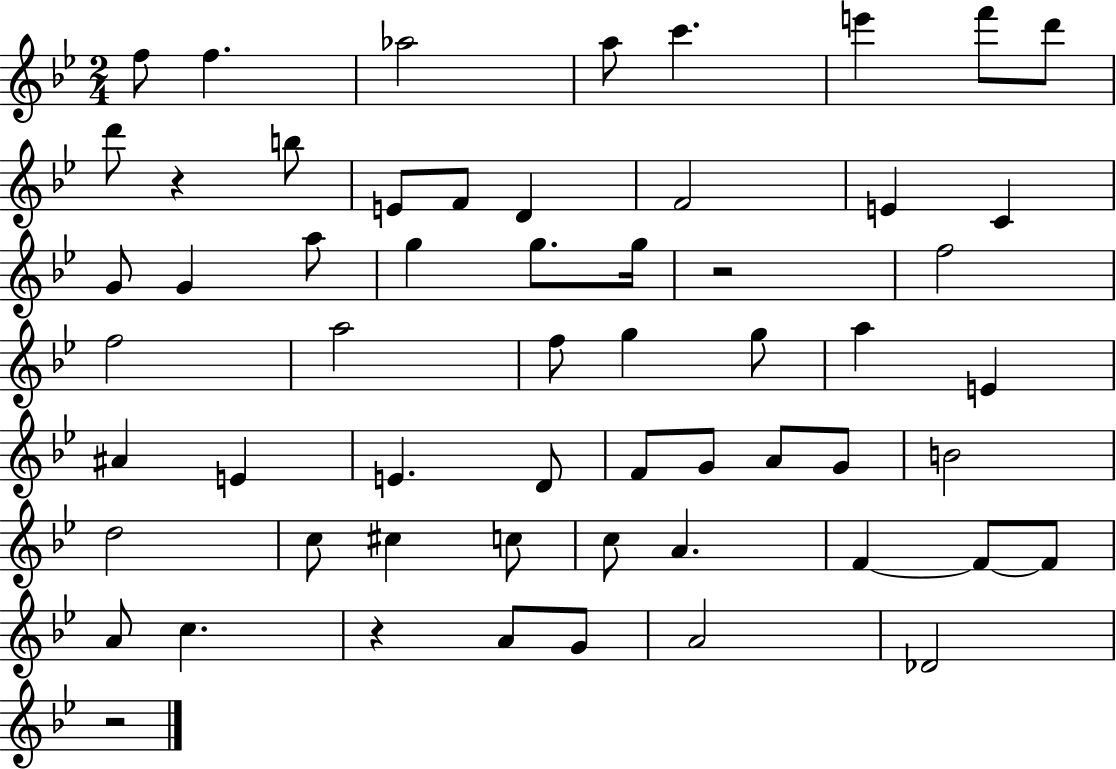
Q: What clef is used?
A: treble